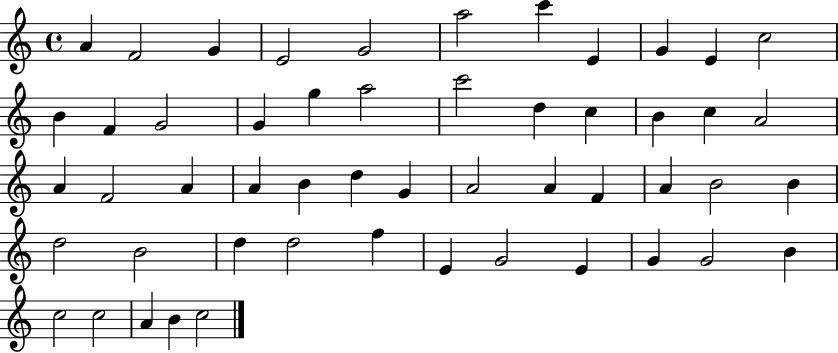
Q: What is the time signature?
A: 4/4